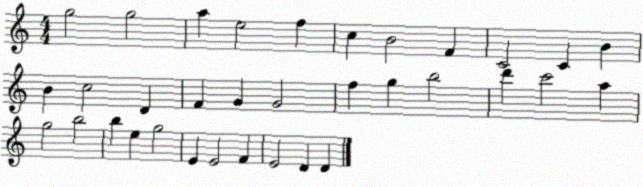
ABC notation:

X:1
T:
M:4/4
L:1/8
K:C
g4 g4 | a2 e4 f2 | c2 B4 F2 | C4 C2 B2 |
B2 c4 D2 | F2 G2 G4 | f2 g2 b4 | d'2 c'4 a2 |
g4 b4 | b2 e2 g4 | E2 E4 F2 | E4 D2 D2 |]